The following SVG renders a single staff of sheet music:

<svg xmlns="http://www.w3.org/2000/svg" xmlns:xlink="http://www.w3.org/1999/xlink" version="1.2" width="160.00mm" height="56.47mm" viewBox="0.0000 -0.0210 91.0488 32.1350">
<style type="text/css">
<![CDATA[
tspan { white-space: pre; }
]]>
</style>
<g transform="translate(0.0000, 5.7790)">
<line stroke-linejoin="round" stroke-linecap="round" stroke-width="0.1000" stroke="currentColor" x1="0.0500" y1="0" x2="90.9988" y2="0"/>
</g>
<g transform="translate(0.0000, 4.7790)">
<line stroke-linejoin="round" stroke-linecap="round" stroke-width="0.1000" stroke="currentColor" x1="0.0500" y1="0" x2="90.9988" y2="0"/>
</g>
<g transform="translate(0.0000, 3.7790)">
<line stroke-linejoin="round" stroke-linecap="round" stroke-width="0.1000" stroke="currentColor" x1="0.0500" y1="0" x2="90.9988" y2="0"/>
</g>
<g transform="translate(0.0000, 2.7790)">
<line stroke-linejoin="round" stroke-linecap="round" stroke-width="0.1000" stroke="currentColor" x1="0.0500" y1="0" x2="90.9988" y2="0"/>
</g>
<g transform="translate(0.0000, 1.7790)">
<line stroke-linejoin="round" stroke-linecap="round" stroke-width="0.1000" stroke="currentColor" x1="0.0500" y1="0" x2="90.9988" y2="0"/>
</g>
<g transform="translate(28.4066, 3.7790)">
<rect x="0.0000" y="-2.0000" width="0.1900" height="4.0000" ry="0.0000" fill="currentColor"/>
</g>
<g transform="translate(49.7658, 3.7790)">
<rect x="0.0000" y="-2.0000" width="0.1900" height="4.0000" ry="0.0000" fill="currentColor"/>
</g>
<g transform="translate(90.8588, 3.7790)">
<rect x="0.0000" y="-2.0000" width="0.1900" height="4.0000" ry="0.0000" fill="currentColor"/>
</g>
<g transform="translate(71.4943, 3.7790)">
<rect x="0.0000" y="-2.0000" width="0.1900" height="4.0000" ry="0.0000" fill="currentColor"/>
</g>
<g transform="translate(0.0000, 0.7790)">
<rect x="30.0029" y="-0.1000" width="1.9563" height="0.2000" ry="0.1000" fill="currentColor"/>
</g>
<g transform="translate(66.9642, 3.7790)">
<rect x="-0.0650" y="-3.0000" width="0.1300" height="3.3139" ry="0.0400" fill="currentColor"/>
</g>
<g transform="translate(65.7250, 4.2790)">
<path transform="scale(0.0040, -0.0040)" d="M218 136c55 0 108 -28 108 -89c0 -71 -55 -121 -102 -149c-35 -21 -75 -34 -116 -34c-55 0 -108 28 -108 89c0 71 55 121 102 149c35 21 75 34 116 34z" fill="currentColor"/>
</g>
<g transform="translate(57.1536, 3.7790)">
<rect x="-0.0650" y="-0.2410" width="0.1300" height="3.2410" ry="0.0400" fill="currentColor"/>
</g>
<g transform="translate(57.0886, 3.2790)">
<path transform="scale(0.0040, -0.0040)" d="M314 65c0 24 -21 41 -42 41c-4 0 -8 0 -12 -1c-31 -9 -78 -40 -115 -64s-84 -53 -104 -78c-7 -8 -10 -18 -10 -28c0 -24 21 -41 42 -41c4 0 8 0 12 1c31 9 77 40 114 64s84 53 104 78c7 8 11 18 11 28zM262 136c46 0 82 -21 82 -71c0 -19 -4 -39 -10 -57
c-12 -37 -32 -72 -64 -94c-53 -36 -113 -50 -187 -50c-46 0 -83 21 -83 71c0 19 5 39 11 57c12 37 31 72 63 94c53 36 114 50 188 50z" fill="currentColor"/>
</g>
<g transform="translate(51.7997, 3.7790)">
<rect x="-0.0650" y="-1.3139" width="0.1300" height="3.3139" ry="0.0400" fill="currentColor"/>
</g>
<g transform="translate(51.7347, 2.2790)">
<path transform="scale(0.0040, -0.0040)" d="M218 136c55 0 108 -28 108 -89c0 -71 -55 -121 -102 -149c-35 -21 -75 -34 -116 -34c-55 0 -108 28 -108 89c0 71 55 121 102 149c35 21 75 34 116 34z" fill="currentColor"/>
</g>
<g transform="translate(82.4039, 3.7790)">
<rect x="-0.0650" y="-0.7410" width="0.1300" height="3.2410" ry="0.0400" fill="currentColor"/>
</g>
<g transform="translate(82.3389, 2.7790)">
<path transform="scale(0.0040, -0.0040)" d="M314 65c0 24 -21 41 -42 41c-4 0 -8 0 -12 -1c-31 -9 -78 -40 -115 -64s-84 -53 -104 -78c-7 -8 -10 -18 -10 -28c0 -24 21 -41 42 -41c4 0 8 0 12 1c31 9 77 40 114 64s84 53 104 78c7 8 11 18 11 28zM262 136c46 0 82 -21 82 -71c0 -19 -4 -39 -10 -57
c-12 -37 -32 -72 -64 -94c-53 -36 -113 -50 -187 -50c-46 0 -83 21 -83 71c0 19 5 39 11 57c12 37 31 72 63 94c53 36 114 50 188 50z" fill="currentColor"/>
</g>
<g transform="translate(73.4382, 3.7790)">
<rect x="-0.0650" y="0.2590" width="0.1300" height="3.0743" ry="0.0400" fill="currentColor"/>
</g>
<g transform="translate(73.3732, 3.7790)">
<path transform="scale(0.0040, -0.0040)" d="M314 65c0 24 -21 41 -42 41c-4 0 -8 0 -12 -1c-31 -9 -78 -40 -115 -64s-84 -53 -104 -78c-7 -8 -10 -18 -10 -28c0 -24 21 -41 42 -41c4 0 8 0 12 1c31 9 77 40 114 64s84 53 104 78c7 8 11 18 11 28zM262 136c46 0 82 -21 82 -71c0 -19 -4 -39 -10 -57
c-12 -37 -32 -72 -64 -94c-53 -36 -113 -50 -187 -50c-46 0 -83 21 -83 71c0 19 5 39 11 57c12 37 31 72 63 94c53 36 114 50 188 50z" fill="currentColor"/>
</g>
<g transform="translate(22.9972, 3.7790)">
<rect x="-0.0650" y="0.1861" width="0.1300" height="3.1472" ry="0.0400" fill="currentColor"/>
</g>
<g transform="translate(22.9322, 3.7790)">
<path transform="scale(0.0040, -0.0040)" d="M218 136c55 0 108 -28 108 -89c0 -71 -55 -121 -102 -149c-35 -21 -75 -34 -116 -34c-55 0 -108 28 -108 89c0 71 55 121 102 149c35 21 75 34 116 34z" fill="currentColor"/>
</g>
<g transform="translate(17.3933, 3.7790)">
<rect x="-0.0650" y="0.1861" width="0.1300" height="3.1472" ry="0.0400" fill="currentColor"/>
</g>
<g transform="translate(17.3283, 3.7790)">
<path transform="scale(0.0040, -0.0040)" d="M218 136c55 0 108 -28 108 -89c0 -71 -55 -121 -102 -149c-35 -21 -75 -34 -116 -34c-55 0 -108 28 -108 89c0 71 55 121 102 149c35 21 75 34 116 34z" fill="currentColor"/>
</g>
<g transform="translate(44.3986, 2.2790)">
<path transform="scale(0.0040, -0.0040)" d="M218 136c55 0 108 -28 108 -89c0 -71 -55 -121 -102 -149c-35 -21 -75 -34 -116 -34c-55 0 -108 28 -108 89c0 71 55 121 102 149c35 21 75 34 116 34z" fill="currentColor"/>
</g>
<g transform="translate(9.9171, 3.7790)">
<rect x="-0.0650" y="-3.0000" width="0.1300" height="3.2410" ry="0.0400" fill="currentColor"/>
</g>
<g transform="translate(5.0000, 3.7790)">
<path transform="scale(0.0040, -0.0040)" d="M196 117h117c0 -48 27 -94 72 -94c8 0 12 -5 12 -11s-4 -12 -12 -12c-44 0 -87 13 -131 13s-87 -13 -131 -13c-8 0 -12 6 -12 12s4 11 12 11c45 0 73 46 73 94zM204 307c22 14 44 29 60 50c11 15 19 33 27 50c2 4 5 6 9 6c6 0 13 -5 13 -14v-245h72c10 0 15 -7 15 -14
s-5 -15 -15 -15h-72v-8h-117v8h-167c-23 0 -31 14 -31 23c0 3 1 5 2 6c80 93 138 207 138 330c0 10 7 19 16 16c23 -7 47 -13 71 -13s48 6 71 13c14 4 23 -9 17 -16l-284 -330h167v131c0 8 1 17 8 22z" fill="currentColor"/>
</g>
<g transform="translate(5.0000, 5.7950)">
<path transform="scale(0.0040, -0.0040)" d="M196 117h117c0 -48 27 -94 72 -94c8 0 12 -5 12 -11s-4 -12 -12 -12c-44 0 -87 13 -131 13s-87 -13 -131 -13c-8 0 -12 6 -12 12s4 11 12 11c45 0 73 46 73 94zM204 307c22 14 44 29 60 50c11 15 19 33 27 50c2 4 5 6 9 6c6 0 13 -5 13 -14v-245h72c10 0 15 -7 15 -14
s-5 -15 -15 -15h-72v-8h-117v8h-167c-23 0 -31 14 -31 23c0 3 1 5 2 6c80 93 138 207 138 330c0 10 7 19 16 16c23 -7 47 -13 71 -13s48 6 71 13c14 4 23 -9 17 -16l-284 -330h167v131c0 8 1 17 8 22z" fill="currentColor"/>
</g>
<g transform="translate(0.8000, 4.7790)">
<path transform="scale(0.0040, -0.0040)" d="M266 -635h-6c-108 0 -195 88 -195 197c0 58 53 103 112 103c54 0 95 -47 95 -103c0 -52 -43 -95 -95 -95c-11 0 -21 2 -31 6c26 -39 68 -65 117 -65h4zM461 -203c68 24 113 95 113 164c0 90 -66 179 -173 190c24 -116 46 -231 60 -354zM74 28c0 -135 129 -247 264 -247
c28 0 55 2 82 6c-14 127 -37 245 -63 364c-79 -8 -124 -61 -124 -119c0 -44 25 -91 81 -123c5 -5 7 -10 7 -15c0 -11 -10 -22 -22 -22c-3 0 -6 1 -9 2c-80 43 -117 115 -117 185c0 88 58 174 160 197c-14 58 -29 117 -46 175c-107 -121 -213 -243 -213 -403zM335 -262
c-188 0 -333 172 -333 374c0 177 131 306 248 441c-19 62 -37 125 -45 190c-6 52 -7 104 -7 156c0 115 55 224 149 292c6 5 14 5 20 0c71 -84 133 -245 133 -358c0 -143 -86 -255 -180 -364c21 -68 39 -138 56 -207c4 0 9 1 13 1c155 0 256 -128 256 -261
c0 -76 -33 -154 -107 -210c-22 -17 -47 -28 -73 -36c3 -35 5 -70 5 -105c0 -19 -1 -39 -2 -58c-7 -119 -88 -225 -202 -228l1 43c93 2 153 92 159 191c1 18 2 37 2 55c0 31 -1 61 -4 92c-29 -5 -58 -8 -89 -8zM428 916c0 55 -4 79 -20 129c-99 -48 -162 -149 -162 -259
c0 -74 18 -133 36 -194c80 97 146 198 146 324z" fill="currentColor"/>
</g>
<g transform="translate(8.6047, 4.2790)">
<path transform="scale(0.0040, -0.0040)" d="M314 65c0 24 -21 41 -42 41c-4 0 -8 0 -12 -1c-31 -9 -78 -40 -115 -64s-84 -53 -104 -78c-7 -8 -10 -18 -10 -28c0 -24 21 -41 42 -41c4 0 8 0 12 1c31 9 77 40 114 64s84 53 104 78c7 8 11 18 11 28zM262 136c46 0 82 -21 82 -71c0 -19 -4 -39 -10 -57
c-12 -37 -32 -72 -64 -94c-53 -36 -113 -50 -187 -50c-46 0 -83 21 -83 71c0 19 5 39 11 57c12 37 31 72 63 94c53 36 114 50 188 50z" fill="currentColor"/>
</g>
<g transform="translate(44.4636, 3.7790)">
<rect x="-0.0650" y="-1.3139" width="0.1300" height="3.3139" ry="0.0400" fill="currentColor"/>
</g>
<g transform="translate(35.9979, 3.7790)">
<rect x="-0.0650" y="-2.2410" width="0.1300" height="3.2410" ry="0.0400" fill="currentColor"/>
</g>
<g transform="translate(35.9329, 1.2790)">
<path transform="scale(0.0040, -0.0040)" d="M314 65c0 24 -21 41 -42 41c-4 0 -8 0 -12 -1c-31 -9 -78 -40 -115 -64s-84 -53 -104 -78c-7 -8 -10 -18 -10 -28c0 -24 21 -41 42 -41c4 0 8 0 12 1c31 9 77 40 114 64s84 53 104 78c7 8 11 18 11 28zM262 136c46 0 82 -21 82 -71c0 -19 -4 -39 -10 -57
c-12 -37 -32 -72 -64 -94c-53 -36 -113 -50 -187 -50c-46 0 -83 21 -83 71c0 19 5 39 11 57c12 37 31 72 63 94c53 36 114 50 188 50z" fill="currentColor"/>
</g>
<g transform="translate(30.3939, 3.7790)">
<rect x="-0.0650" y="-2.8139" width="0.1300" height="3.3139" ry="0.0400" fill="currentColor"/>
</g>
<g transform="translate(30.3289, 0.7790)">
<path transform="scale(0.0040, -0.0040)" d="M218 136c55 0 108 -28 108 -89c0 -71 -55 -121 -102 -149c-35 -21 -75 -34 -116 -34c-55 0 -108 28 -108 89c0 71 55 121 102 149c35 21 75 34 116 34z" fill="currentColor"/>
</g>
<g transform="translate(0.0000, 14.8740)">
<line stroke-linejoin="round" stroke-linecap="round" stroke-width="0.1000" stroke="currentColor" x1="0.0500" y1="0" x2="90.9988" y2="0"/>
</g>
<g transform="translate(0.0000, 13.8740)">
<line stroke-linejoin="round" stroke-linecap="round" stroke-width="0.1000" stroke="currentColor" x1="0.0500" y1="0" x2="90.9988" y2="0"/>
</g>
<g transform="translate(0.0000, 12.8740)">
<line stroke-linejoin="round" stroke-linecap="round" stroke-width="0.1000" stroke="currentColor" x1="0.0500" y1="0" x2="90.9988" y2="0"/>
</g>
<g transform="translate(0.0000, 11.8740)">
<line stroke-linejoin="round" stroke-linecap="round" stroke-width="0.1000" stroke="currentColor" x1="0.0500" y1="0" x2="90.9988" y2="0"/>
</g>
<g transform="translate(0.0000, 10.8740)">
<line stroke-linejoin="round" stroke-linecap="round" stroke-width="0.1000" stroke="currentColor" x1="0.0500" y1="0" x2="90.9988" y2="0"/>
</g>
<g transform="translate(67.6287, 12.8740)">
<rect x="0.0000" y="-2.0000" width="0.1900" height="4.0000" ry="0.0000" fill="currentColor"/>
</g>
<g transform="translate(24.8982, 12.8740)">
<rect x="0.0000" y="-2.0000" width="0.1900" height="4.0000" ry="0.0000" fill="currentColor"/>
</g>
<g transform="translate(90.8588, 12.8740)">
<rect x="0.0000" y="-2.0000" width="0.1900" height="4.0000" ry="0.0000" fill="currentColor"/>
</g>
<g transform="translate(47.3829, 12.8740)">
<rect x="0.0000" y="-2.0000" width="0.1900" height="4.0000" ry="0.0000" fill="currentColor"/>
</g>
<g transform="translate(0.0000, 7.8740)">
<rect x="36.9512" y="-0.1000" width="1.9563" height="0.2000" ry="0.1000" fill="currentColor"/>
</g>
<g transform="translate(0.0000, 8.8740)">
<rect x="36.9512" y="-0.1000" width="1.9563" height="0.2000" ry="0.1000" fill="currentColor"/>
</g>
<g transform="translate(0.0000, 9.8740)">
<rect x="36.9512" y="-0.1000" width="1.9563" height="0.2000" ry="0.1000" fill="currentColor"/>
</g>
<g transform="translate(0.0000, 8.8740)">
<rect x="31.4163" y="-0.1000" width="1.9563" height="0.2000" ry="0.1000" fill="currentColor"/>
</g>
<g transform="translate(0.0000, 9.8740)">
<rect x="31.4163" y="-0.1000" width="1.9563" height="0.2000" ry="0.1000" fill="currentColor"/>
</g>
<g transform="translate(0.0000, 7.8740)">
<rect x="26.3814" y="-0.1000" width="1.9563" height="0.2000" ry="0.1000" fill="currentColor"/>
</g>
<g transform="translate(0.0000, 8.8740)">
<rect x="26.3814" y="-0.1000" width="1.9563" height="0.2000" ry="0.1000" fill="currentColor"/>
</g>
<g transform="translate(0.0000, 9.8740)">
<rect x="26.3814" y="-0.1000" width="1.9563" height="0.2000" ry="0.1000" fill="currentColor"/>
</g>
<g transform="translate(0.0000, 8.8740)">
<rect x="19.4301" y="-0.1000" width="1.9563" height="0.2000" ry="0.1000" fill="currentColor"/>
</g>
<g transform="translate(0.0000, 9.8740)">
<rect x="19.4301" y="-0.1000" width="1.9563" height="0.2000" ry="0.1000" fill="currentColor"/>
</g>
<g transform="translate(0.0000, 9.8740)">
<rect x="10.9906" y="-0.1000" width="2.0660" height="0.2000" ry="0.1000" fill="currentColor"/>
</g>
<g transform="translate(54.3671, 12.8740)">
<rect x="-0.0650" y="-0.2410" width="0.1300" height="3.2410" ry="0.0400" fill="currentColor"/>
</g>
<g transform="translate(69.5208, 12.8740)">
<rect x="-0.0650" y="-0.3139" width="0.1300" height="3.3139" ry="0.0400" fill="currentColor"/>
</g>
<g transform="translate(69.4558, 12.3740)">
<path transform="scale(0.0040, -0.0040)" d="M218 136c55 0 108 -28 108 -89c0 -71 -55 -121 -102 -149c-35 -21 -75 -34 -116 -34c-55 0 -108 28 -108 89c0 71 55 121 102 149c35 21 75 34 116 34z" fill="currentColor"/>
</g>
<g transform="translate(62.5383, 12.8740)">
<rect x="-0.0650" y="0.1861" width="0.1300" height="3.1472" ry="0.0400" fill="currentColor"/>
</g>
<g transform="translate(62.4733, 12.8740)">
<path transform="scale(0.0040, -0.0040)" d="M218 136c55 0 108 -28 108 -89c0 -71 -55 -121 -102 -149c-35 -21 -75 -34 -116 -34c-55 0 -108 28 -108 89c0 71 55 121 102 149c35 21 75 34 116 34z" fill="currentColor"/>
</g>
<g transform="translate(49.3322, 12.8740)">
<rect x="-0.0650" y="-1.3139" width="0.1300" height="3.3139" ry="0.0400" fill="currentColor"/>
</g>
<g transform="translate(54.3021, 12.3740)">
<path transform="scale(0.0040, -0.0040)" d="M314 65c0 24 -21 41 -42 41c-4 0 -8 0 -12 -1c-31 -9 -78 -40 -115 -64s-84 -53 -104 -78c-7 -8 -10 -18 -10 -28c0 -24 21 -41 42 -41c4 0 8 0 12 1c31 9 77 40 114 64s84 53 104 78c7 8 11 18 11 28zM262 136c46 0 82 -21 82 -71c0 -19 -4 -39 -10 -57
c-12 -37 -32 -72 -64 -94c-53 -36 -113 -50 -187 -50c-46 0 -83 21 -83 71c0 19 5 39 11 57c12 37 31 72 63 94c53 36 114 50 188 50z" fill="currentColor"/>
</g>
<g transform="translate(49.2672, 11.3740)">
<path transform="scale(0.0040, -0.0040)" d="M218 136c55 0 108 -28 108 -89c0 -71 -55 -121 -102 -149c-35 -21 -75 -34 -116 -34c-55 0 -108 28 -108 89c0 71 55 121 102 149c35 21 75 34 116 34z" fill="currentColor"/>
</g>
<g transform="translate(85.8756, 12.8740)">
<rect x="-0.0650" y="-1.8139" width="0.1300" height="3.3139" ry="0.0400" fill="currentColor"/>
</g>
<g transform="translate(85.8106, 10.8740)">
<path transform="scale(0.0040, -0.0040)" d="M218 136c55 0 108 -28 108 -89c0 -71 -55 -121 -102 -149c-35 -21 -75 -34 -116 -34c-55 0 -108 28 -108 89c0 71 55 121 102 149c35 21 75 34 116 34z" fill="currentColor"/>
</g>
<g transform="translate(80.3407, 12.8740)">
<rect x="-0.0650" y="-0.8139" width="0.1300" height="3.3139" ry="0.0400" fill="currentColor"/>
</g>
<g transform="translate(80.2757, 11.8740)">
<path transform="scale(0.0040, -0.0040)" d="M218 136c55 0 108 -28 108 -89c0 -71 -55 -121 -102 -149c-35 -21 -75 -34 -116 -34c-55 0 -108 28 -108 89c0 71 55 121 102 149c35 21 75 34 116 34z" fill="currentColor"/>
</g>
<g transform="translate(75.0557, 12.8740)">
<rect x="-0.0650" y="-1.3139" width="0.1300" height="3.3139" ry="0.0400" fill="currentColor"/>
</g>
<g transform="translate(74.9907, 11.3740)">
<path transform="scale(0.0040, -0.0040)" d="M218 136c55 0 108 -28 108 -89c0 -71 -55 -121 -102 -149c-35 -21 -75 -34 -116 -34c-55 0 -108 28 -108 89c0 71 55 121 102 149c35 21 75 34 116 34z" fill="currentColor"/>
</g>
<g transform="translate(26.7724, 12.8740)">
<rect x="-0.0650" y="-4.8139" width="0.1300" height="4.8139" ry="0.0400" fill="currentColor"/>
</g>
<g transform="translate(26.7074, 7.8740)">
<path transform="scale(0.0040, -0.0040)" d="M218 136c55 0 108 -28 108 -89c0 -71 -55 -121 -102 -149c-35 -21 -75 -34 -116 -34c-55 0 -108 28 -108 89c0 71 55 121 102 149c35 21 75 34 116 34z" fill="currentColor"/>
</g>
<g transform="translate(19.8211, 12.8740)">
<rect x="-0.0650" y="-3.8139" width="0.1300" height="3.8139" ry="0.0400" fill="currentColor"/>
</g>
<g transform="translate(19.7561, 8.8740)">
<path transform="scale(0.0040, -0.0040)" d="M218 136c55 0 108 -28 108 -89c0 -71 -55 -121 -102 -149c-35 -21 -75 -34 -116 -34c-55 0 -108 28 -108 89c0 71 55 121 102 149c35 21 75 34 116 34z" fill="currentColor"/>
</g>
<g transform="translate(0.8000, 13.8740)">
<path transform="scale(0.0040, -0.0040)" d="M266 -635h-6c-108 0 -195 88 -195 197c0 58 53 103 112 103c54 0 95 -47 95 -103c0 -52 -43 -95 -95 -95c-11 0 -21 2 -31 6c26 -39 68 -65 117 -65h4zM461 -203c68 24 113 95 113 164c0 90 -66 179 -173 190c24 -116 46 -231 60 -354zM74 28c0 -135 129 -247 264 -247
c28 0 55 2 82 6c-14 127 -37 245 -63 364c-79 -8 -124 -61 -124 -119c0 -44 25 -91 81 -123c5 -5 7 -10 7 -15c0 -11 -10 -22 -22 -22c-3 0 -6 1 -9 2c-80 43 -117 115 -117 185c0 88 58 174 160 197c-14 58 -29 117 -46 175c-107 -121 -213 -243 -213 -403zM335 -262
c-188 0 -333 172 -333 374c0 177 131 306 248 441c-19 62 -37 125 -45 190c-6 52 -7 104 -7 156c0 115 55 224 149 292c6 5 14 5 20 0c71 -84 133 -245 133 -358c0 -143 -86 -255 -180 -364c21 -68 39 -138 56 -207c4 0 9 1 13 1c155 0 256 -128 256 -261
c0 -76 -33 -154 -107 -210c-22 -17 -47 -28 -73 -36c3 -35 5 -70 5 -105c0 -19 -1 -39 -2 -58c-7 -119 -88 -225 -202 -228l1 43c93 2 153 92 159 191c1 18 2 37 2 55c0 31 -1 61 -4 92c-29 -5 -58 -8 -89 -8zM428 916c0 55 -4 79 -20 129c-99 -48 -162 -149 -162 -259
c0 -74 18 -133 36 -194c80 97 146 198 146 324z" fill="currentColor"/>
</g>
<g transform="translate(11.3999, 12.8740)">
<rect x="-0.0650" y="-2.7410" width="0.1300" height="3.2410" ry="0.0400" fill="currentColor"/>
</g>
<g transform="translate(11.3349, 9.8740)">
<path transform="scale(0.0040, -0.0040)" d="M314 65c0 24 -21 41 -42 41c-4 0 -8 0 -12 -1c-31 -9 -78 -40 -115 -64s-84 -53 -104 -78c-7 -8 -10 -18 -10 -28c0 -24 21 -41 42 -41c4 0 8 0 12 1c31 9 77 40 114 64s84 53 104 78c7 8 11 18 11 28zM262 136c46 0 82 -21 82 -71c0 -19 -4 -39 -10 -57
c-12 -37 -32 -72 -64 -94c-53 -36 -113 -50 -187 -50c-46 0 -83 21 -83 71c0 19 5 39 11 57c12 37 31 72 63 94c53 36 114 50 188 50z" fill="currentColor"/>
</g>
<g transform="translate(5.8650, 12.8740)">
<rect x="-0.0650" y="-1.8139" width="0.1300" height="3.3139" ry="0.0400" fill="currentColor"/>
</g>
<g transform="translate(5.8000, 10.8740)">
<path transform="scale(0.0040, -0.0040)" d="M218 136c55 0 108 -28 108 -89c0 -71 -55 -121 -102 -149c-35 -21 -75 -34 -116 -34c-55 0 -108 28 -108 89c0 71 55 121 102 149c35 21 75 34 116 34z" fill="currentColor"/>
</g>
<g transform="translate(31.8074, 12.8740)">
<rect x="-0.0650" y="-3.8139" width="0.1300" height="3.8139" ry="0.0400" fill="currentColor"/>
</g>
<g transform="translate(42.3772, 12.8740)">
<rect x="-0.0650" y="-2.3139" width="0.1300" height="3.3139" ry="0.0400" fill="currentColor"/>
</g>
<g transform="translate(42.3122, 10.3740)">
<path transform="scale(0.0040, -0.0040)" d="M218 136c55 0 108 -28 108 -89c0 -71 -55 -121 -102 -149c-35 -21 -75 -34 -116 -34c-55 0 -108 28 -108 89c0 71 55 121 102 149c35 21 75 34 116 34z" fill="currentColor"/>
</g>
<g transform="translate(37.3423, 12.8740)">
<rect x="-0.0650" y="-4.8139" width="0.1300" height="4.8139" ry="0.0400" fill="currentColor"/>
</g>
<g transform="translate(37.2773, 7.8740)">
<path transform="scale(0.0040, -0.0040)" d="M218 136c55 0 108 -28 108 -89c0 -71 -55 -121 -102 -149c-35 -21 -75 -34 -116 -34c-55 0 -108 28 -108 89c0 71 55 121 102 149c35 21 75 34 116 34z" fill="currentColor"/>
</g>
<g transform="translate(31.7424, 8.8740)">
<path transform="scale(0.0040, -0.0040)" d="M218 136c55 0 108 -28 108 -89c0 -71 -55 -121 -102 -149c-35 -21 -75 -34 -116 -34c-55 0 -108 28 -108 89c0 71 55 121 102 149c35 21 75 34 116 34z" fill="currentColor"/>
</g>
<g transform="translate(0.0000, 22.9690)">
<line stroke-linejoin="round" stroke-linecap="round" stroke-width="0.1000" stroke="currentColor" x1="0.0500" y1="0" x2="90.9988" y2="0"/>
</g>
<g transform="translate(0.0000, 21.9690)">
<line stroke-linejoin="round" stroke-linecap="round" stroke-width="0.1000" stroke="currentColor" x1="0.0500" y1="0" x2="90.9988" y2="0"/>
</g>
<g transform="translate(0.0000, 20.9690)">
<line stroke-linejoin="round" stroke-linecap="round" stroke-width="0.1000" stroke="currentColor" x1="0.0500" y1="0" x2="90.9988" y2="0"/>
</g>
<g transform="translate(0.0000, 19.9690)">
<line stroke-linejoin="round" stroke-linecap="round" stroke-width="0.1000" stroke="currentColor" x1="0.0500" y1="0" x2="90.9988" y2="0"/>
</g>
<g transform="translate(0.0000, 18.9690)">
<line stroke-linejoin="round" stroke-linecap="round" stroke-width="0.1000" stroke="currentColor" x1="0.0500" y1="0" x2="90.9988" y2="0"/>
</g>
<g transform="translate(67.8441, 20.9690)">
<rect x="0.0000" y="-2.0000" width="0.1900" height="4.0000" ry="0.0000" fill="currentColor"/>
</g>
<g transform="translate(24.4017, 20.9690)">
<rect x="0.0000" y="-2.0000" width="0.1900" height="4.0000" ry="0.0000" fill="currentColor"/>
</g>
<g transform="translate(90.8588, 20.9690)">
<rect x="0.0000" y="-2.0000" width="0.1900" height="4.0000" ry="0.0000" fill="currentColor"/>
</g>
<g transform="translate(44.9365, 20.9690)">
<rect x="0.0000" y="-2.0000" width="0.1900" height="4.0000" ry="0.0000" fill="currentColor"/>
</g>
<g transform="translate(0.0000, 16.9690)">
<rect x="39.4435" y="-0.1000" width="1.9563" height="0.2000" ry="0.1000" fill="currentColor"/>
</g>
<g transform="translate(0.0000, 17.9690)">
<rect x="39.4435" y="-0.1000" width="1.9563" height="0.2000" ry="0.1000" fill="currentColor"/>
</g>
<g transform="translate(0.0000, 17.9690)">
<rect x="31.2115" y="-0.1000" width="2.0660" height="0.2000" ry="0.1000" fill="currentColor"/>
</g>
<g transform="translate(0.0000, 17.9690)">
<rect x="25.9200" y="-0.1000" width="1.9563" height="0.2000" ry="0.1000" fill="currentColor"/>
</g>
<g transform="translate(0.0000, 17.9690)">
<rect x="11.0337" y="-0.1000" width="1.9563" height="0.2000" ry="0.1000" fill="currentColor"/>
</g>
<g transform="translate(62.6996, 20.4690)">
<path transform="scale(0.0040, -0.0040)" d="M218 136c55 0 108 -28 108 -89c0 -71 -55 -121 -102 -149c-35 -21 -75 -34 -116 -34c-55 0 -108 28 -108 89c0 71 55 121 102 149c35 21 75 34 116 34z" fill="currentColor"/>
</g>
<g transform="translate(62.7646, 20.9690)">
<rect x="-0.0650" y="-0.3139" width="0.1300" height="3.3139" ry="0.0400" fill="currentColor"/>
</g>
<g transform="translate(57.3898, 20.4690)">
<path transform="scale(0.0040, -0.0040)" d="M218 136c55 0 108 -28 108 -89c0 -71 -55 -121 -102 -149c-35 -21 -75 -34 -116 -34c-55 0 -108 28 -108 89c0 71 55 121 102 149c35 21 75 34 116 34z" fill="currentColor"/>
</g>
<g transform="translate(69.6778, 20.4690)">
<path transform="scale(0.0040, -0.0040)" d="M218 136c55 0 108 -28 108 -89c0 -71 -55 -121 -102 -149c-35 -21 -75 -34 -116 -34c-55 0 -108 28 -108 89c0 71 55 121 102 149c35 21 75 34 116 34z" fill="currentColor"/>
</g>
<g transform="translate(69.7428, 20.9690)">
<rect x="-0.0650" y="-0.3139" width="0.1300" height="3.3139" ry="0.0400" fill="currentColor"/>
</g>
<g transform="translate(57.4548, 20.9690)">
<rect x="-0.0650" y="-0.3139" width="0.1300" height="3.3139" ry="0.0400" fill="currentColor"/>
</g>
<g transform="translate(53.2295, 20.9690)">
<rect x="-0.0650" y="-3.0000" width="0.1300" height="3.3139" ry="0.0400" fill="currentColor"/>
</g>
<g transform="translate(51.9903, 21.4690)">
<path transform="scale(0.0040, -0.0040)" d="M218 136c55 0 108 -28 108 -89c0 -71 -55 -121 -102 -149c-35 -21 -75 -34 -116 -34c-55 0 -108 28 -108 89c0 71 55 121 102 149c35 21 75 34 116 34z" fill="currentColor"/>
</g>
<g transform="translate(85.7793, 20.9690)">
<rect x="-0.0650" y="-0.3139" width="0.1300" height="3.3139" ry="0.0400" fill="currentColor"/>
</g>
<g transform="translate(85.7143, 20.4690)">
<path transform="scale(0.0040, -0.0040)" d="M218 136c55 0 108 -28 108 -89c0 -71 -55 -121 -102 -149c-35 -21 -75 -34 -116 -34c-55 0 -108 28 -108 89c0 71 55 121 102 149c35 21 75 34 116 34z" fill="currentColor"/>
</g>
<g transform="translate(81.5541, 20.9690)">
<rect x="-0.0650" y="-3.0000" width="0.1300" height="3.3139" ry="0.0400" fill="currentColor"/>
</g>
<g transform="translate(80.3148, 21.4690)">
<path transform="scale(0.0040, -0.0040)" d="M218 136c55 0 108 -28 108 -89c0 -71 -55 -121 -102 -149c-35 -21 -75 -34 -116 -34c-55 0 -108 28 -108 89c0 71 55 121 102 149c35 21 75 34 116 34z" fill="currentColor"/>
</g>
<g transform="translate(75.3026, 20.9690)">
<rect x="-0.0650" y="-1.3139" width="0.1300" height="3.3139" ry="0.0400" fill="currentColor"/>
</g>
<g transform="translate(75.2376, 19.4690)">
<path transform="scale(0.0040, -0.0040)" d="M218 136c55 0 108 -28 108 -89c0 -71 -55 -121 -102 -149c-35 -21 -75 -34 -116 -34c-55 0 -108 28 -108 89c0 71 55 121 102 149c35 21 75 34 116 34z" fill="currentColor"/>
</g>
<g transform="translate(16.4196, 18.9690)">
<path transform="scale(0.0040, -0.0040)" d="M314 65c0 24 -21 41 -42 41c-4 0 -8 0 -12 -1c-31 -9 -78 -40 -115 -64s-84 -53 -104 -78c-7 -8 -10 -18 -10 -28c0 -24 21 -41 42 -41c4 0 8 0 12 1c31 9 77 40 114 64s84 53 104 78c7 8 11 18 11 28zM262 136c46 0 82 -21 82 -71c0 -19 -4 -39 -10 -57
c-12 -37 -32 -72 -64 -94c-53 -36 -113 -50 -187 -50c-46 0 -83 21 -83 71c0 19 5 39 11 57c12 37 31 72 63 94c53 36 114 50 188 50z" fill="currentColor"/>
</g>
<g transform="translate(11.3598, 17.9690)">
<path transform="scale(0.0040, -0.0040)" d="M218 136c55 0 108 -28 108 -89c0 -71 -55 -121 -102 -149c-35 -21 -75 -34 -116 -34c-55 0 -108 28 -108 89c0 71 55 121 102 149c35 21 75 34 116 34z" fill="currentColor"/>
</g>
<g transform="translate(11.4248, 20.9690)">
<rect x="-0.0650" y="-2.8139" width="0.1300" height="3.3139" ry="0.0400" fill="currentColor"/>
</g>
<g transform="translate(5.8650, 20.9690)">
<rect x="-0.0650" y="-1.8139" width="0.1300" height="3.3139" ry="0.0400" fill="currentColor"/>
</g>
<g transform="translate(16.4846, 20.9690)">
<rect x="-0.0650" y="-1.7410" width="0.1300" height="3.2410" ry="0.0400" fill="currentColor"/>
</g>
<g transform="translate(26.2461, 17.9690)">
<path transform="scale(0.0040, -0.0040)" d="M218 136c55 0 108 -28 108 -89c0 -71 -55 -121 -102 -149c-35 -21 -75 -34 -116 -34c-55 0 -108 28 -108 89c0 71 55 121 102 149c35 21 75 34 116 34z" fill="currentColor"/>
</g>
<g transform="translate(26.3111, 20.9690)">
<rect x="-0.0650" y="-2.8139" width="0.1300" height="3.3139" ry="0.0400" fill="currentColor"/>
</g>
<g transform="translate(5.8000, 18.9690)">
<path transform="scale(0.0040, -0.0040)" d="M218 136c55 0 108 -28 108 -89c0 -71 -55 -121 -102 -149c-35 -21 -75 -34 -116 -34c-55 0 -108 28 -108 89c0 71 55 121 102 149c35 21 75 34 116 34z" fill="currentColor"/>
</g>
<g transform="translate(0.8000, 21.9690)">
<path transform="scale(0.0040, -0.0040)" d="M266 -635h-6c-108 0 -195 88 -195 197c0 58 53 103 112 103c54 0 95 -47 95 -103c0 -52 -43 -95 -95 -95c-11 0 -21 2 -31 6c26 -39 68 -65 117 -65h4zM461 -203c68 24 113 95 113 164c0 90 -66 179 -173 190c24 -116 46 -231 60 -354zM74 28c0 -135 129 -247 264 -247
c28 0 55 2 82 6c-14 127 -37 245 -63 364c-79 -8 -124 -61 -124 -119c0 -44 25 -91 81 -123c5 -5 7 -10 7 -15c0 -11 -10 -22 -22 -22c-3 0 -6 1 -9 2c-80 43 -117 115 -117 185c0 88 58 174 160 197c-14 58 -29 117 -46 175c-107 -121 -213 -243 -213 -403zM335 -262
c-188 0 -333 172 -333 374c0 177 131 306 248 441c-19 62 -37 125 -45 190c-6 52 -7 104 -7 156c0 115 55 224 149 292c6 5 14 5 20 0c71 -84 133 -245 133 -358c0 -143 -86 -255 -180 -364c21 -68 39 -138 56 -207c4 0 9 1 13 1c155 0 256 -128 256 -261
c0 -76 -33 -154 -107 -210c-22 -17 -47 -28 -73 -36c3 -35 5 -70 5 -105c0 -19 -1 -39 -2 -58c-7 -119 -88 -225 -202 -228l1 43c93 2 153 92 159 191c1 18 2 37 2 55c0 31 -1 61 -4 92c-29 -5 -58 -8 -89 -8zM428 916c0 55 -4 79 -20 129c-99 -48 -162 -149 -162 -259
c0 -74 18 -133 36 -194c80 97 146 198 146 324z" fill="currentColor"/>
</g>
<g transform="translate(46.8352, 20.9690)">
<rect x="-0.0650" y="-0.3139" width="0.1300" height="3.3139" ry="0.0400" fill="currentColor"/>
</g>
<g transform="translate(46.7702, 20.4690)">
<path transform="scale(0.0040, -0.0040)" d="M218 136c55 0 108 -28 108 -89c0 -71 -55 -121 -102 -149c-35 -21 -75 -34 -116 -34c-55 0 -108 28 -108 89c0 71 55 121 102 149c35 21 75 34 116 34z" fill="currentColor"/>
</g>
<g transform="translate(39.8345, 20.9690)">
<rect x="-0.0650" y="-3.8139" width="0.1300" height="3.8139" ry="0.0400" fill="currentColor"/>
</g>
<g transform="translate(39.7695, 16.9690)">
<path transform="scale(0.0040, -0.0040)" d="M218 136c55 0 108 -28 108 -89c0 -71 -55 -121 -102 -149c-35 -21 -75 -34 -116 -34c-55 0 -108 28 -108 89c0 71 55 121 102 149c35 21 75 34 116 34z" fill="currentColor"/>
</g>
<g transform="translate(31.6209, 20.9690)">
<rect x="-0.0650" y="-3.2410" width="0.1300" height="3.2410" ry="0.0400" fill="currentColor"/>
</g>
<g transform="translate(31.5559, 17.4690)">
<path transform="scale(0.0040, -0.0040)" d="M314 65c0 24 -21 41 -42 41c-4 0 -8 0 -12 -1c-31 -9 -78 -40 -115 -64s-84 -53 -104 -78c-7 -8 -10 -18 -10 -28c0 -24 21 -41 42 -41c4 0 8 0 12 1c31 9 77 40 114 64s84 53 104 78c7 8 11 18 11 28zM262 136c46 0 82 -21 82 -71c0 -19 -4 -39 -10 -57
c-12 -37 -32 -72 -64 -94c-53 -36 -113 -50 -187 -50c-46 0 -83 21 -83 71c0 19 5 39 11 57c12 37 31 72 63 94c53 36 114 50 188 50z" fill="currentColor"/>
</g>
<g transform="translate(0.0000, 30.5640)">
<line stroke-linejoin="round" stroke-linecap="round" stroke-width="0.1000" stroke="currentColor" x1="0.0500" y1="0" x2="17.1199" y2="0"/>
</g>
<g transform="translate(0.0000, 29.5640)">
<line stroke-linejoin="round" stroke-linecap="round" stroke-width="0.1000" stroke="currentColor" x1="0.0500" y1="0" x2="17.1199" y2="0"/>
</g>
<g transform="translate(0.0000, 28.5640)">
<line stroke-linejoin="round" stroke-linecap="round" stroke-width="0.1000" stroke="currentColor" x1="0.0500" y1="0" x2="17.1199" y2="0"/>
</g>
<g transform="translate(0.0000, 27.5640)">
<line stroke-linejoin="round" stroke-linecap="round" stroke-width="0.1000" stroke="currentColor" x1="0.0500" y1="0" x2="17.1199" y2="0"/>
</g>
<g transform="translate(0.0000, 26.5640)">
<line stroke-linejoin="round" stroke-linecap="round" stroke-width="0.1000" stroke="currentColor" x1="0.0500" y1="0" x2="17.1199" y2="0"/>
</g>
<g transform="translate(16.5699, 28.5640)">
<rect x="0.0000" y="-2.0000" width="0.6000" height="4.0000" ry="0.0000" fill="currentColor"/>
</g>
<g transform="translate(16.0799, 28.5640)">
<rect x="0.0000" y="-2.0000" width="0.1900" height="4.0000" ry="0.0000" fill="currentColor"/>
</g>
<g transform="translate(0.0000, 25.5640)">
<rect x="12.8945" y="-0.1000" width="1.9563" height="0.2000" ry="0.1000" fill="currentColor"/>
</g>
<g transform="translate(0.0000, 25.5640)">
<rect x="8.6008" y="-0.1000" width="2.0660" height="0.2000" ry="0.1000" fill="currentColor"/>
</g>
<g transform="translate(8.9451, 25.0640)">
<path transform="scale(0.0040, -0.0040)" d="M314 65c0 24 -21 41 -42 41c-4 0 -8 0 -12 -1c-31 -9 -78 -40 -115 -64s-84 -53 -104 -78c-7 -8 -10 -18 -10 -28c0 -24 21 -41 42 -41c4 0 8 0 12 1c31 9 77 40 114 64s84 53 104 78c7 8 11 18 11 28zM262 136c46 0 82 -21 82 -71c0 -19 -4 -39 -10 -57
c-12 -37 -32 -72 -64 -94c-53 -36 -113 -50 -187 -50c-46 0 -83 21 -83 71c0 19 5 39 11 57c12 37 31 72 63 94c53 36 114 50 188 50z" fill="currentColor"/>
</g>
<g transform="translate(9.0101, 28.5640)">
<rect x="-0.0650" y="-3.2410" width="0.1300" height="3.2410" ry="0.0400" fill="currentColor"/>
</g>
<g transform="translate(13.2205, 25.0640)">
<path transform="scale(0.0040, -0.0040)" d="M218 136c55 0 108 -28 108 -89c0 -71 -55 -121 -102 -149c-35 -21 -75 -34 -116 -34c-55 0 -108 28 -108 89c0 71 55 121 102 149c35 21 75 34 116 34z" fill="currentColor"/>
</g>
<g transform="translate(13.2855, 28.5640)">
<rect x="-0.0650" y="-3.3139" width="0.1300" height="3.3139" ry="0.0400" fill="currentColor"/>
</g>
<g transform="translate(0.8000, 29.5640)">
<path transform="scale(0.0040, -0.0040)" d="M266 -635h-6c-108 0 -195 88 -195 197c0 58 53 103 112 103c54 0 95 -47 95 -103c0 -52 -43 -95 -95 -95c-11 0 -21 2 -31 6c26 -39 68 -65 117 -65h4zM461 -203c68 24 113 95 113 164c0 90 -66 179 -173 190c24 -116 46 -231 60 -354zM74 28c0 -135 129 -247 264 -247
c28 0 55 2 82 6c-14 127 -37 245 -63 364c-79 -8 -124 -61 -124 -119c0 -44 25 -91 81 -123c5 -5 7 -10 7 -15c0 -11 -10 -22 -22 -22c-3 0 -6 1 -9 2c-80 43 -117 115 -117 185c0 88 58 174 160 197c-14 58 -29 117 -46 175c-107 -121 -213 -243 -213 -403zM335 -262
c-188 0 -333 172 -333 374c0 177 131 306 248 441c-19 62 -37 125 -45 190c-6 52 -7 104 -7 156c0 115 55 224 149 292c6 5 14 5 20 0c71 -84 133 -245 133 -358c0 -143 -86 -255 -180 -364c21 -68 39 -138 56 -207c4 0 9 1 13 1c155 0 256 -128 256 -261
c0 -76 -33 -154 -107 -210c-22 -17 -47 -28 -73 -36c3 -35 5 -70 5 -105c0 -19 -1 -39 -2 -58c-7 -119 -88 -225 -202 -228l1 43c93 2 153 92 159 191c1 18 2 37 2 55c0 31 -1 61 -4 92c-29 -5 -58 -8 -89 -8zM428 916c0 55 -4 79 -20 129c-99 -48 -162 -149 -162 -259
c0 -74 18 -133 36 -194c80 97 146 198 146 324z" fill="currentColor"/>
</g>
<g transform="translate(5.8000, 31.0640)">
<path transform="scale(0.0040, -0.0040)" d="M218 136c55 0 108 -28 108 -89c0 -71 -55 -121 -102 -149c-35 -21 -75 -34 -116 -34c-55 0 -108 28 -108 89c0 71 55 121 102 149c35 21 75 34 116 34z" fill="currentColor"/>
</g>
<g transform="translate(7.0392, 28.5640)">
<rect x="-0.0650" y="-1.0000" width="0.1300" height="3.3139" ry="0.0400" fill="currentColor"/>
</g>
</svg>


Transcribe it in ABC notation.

X:1
T:
M:4/4
L:1/8
K:C
A4 B2 B2 | a2 g4 e2 | e2 c4 A2 | B4 d4 |
f2 a4 c'2 | e'2 c'2 e'2 g2 | e2 c4 B2 | c2 e2 d2 f2 |
f2 a2 f4 | a2 b4 c'2 | c2 A2 c2 c2 | c2 e2 A2 c2 |
D2 b4 b2 |]